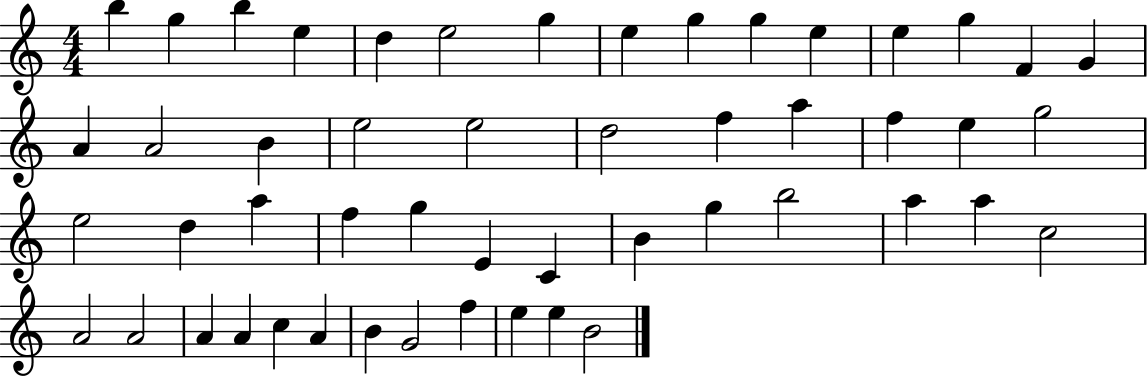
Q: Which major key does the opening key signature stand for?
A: C major